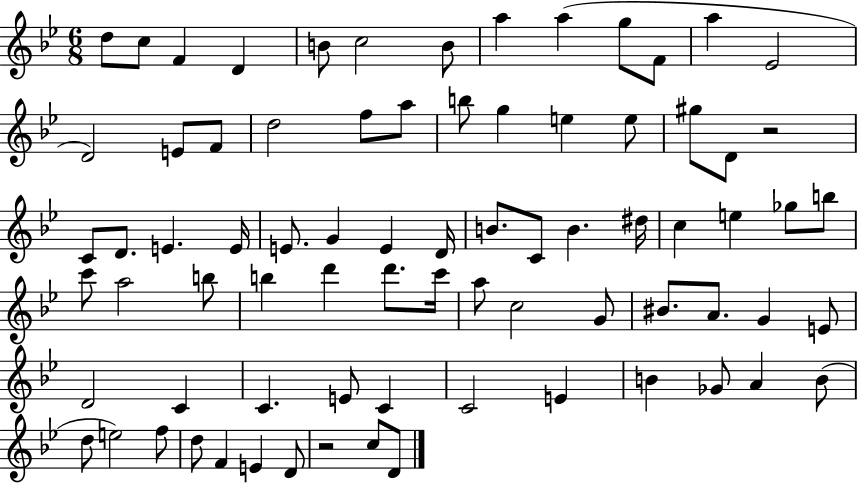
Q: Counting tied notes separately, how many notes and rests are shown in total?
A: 77